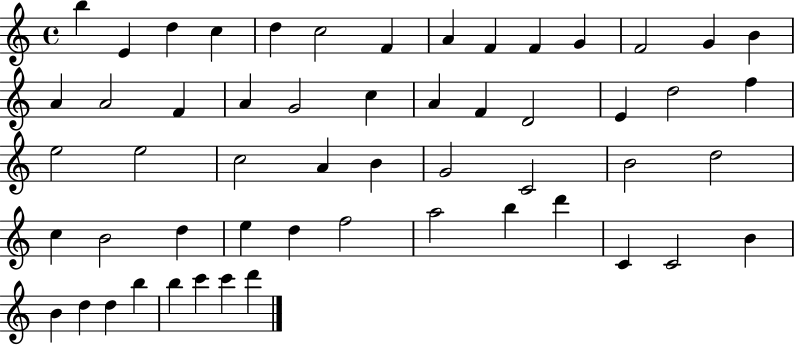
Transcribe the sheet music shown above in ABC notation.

X:1
T:
M:C
L:1/8
K:C
b2 E2 d2 c2 | d2 c4 F2 | A2 F2 F2 G2 | F4 G2 B2 |
A2 A4 F2 | A2 G4 c2 | A2 F2 D4 | E2 d4 f2 |
e4 e4 | c4 A2 B2 | G4 C4 | B4 d4 |
c2 B4 d2 | e2 d2 f4 | a4 b2 d'2 | C2 C4 B2 |
B2 d2 d2 b2 | b2 c'2 c'2 d'2 |]